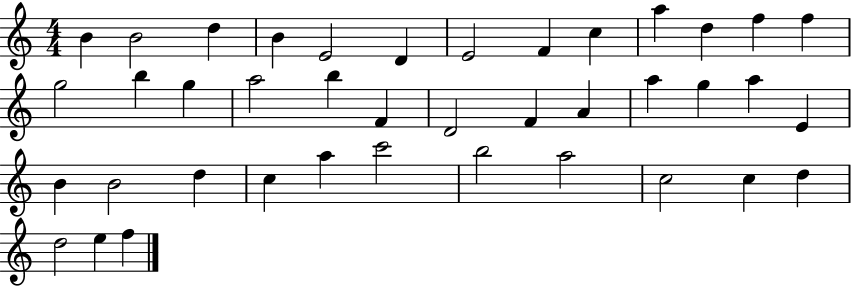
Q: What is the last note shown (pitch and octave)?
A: F5